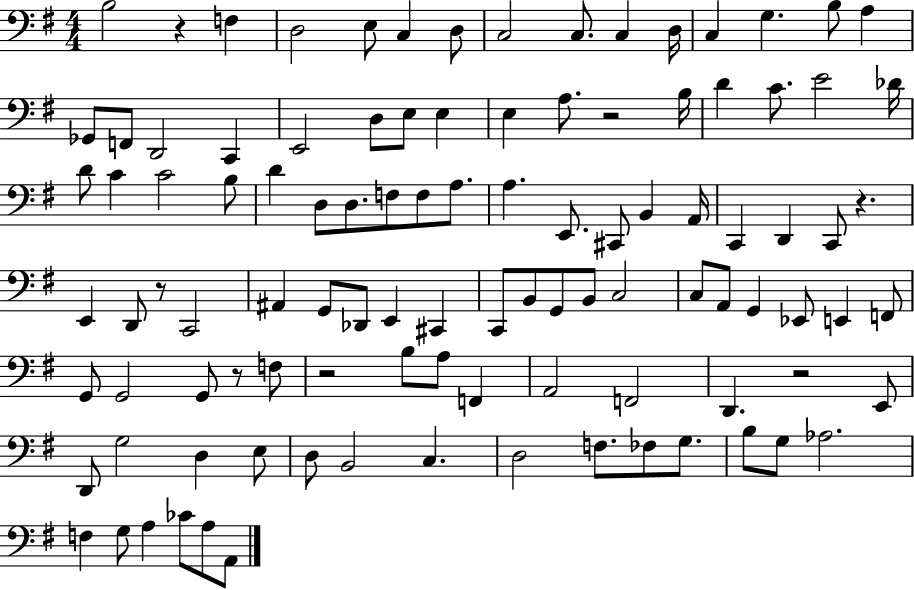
{
  \clef bass
  \numericTimeSignature
  \time 4/4
  \key g \major
  b2 r4 f4 | d2 e8 c4 d8 | c2 c8. c4 d16 | c4 g4. b8 a4 | \break ges,8 f,8 d,2 c,4 | e,2 d8 e8 e4 | e4 a8. r2 b16 | d'4 c'8. e'2 des'16 | \break d'8 c'4 c'2 b8 | d'4 d8 d8. f8 f8 a8. | a4. e,8. cis,8 b,4 a,16 | c,4 d,4 c,8 r4. | \break e,4 d,8 r8 c,2 | ais,4 g,8 des,8 e,4 cis,4 | c,8 b,8 g,8 b,8 c2 | c8 a,8 g,4 ees,8 e,4 f,8 | \break g,8 g,2 g,8 r8 f8 | r2 b8 a8 f,4 | a,2 f,2 | d,4. r2 e,8 | \break d,8 g2 d4 e8 | d8 b,2 c4. | d2 f8. fes8 g8. | b8 g8 aes2. | \break f4 g8 a4 ces'8 a8 a,8 | \bar "|."
}